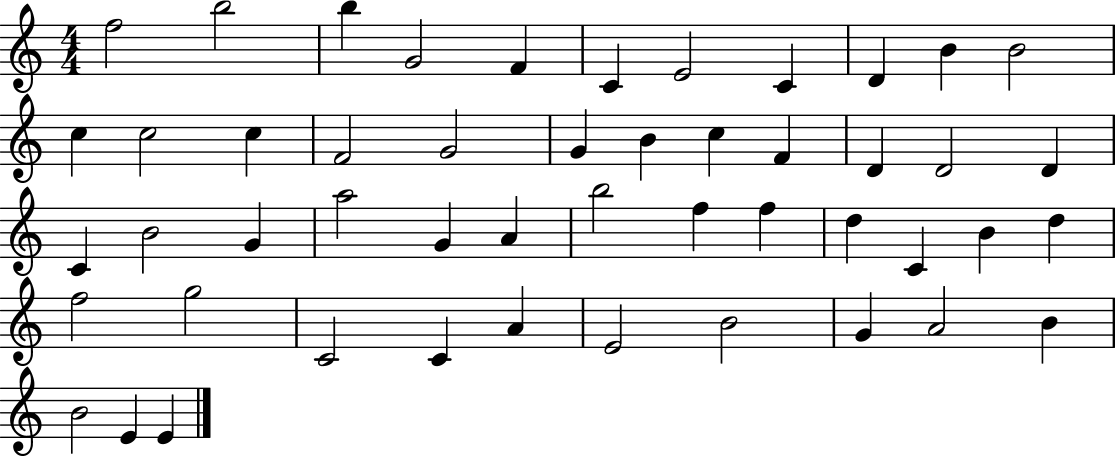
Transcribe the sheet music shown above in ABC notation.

X:1
T:
M:4/4
L:1/8
K:C
f4 b4 | b2 G4 F2 | C2 E4 C2 | D2 B2 B4 |
c2 c4 c2 | F4 G4 | G2 B2 c2 F2 | D2 D4 D2 |
C2 B4 G2 | a4 G2 A2 | b4 f2 f2 | d2 C2 B2 d2 |
f4 g4 | C4 C2 A2 | E4 B4 | G2 A4 B2 |
B4 E2 E2 |]